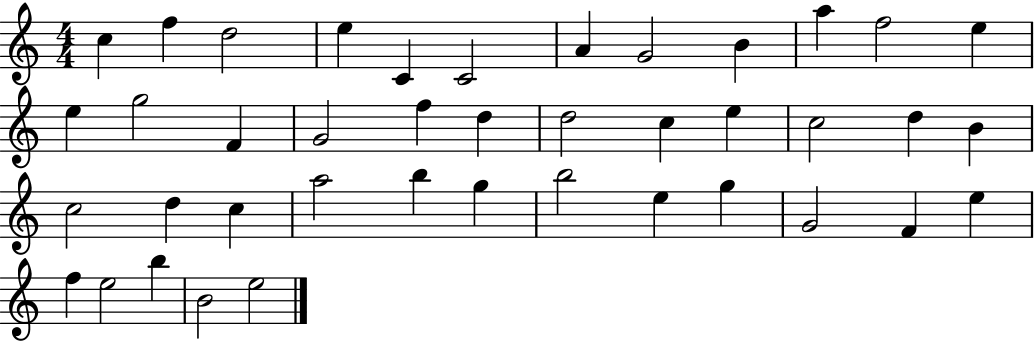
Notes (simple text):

C5/q F5/q D5/h E5/q C4/q C4/h A4/q G4/h B4/q A5/q F5/h E5/q E5/q G5/h F4/q G4/h F5/q D5/q D5/h C5/q E5/q C5/h D5/q B4/q C5/h D5/q C5/q A5/h B5/q G5/q B5/h E5/q G5/q G4/h F4/q E5/q F5/q E5/h B5/q B4/h E5/h